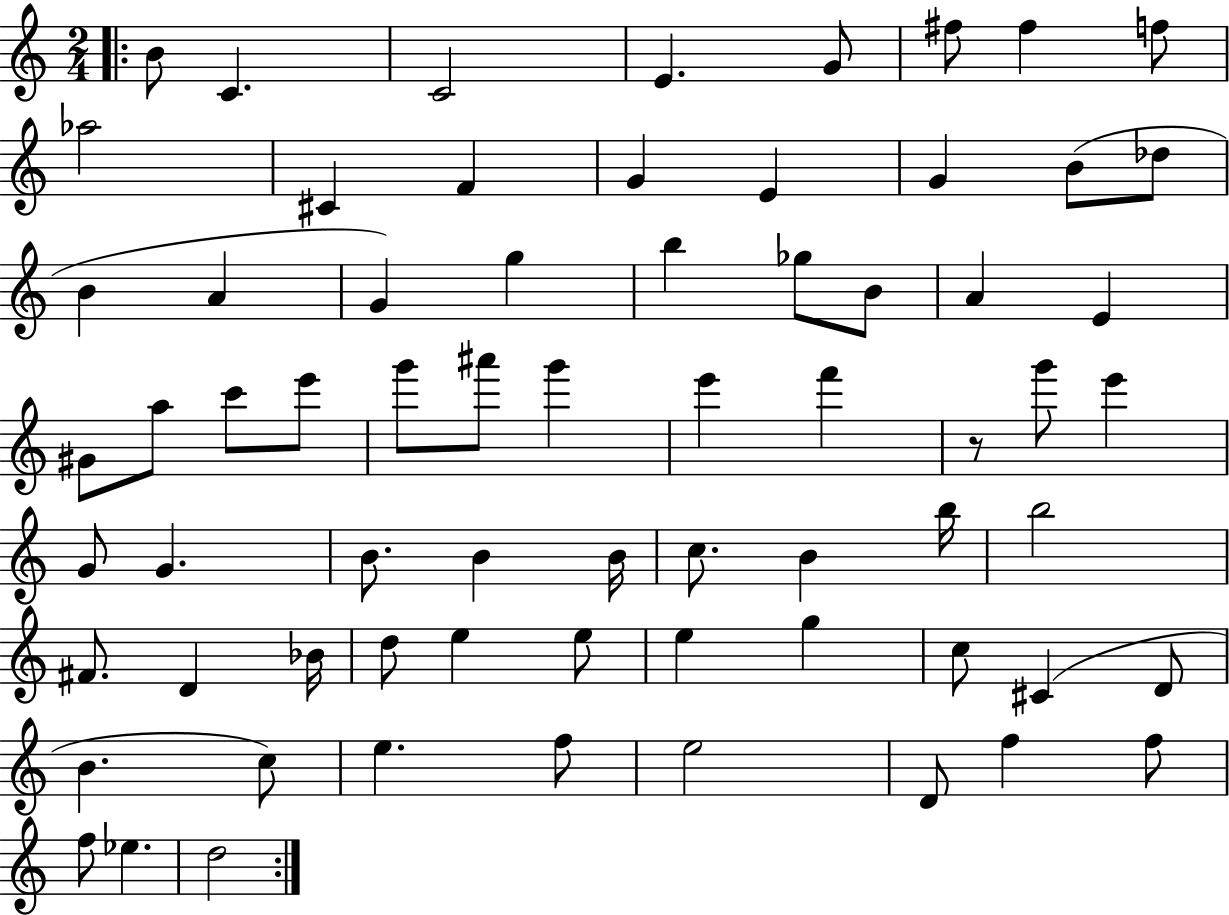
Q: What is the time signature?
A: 2/4